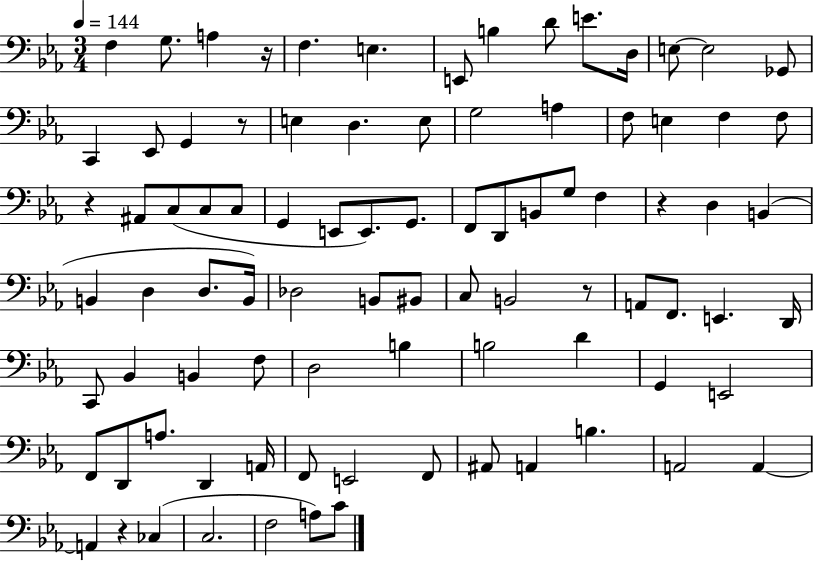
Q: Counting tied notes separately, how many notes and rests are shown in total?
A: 88